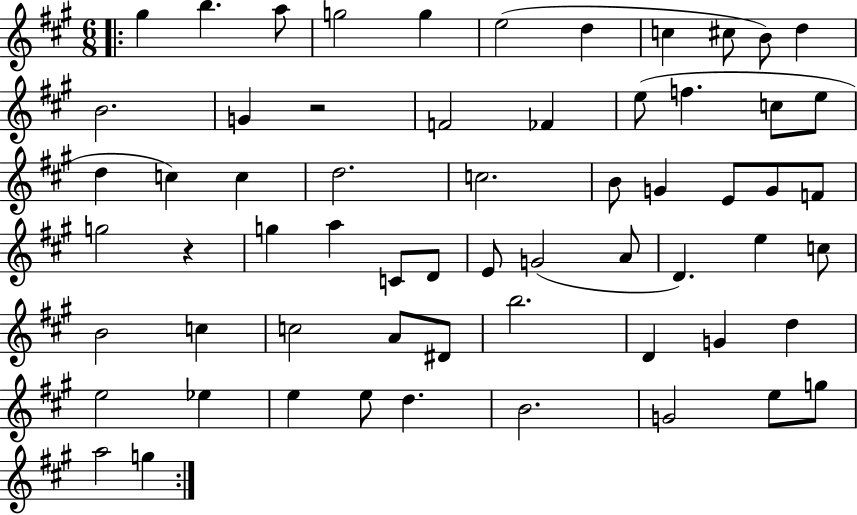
{
  \clef treble
  \numericTimeSignature
  \time 6/8
  \key a \major
  \repeat volta 2 { \bar ".|:" gis''4 b''4. a''8 | g''2 g''4 | e''2( d''4 | c''4 cis''8 b'8) d''4 | \break b'2. | g'4 r2 | f'2 fes'4 | e''8( f''4. c''8 e''8 | \break d''4 c''4) c''4 | d''2. | c''2. | b'8 g'4 e'8 g'8 f'8 | \break g''2 r4 | g''4 a''4 c'8 d'8 | e'8 g'2( a'8 | d'4.) e''4 c''8 | \break b'2 c''4 | c''2 a'8 dis'8 | b''2. | d'4 g'4 d''4 | \break e''2 ees''4 | e''4 e''8 d''4. | b'2. | g'2 e''8 g''8 | \break a''2 g''4 | }
}